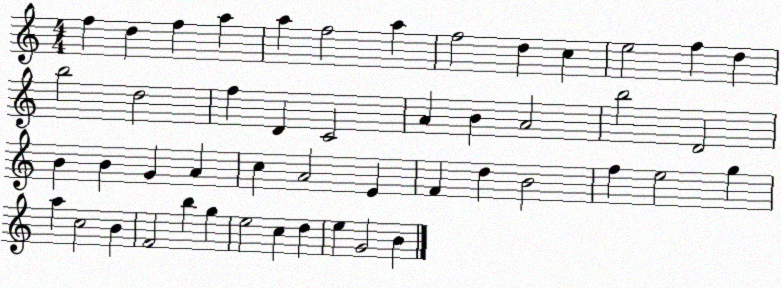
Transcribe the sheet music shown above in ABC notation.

X:1
T:
M:4/4
L:1/8
K:C
f2 d2 f2 a2 | a2 f4 a2 | f4 d2 c2 | e4 f2 d2 |
b4 d4 | f2 D2 C4 | A2 B2 A4 | b4 D4 |
B2 B2 G2 A2 | c2 A4 E2 | F2 d2 B4 | f2 e4 g2 |
a2 c4 B2 | F4 b2 g2 | e4 c2 d2 | e2 G4 B2 |]